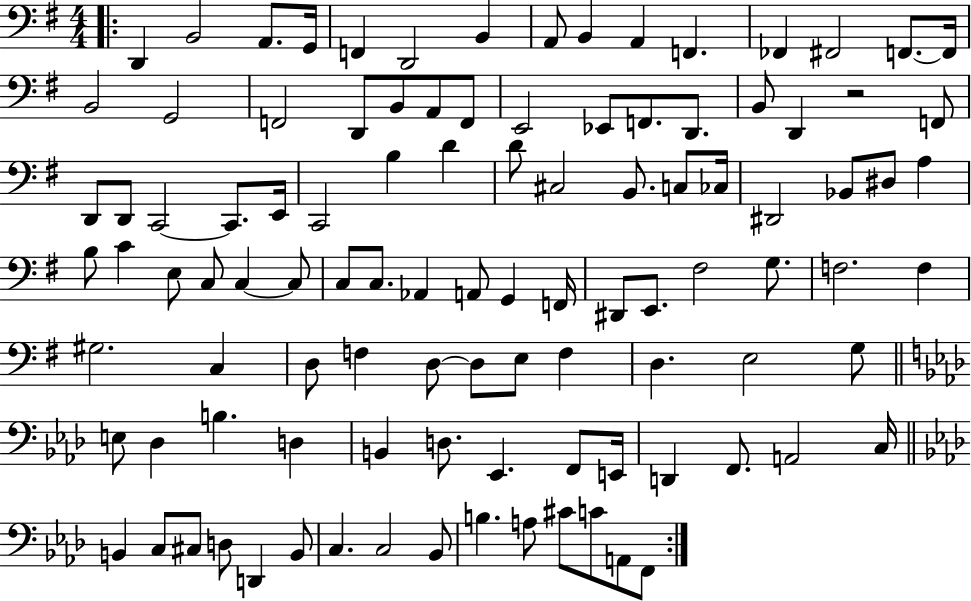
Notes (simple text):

D2/q B2/h A2/e. G2/s F2/q D2/h B2/q A2/e B2/q A2/q F2/q. Fb2/q F#2/h F2/e. F2/s B2/h G2/h F2/h D2/e B2/e A2/e F2/e E2/h Eb2/e F2/e. D2/e. B2/e D2/q R/h F2/e D2/e D2/e C2/h C2/e. E2/s C2/h B3/q D4/q D4/e C#3/h B2/e. C3/e Cb3/s D#2/h Bb2/e D#3/e A3/q B3/e C4/q E3/e C3/e C3/q C3/e C3/e C3/e. Ab2/q A2/e G2/q F2/s D#2/e E2/e. F#3/h G3/e. F3/h. F3/q G#3/h. C3/q D3/e F3/q D3/e D3/e E3/e F3/q D3/q. E3/h G3/e E3/e Db3/q B3/q. D3/q B2/q D3/e. Eb2/q. F2/e E2/s D2/q F2/e. A2/h C3/s B2/q C3/e C#3/e D3/e D2/q B2/e C3/q. C3/h Bb2/e B3/q. A3/e C#4/e C4/e A2/e F2/e